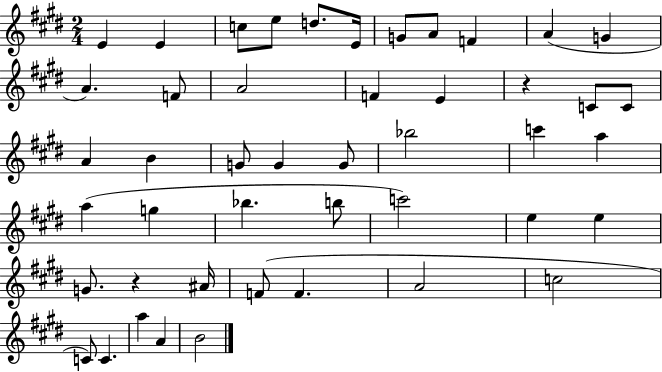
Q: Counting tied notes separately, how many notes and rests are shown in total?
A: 46